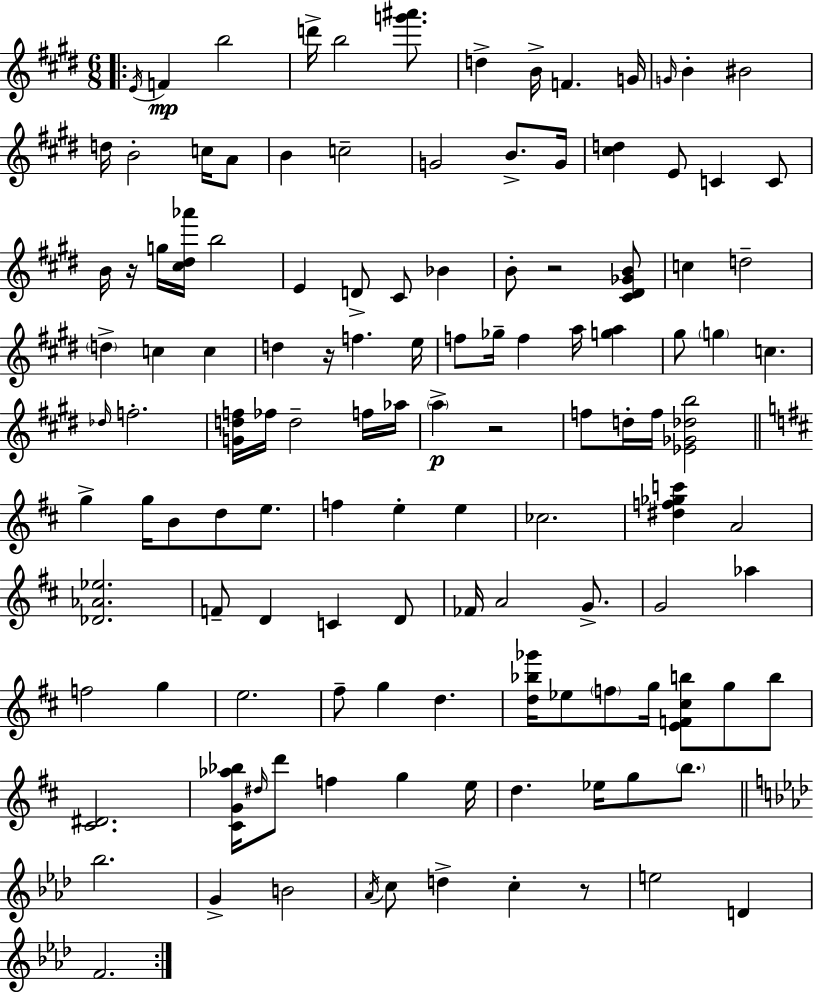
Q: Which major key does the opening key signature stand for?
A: E major